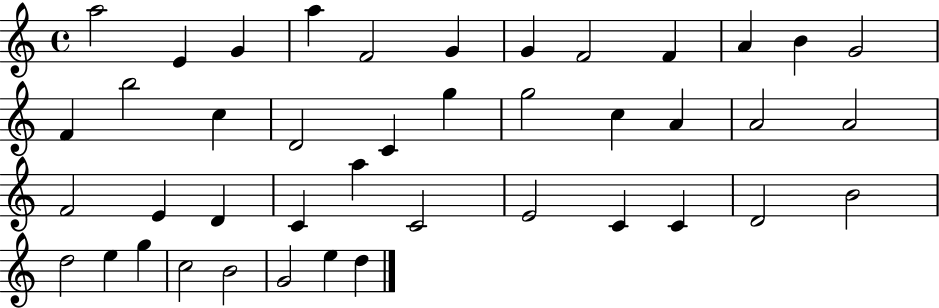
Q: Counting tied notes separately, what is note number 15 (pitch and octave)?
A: C5